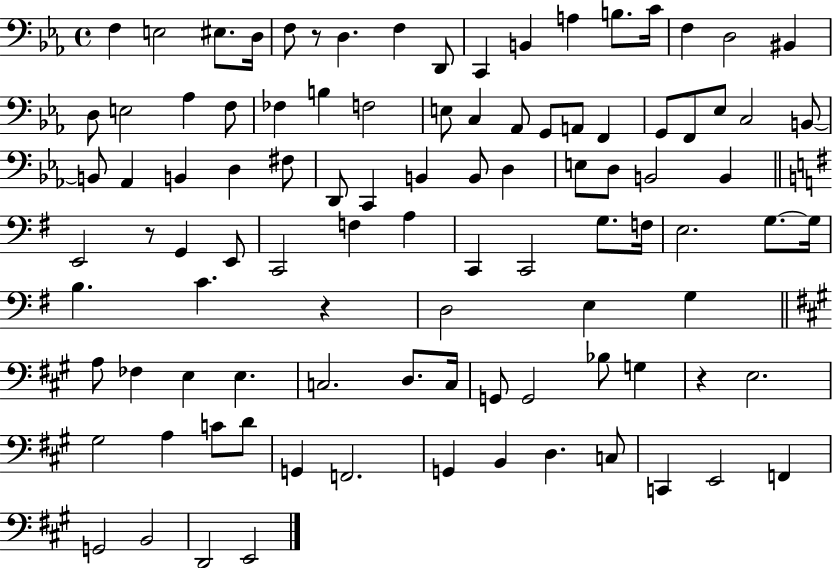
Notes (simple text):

F3/q E3/h E#3/e. D3/s F3/e R/e D3/q. F3/q D2/e C2/q B2/q A3/q B3/e. C4/s F3/q D3/h B#2/q D3/e E3/h Ab3/q F3/e Fb3/q B3/q F3/h E3/e C3/q Ab2/e G2/e A2/e F2/q G2/e F2/e Eb3/e C3/h B2/e B2/e Ab2/q B2/q D3/q F#3/e D2/e C2/q B2/q B2/e D3/q E3/e D3/e B2/h B2/q E2/h R/e G2/q E2/e C2/h F3/q A3/q C2/q C2/h G3/e. F3/s E3/h. G3/e. G3/s B3/q. C4/q. R/q D3/h E3/q G3/q A3/e Fb3/q E3/q E3/q. C3/h. D3/e. C3/s G2/e G2/h Bb3/e G3/q R/q E3/h. G#3/h A3/q C4/e D4/e G2/q F2/h. G2/q B2/q D3/q. C3/e C2/q E2/h F2/q G2/h B2/h D2/h E2/h